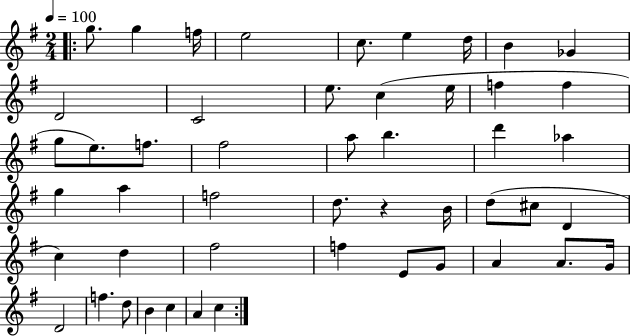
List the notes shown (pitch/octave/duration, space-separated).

G5/e. G5/q F5/s E5/h C5/e. E5/q D5/s B4/q Gb4/q D4/h C4/h E5/e. C5/q E5/s F5/q F5/q G5/e E5/e. F5/e. F#5/h A5/e B5/q. D6/q Ab5/q G5/q A5/q F5/h D5/e. R/q B4/s D5/e C#5/e D4/q C5/q D5/q F#5/h F5/q E4/e G4/e A4/q A4/e. G4/s D4/h F5/q. D5/e B4/q C5/q A4/q C5/q